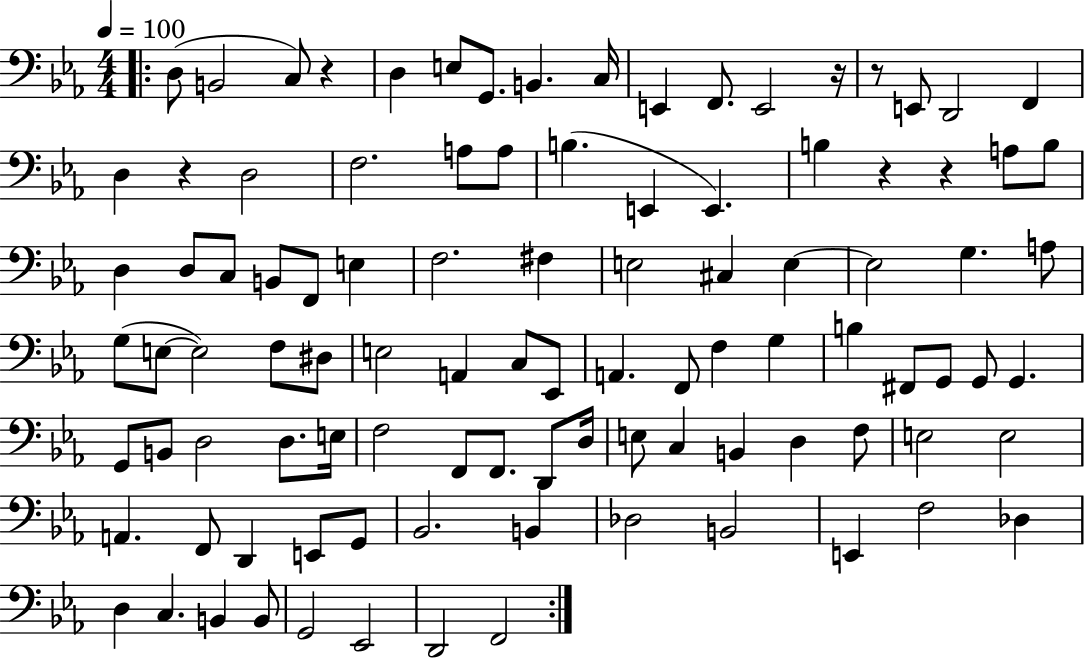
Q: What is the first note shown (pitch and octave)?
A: D3